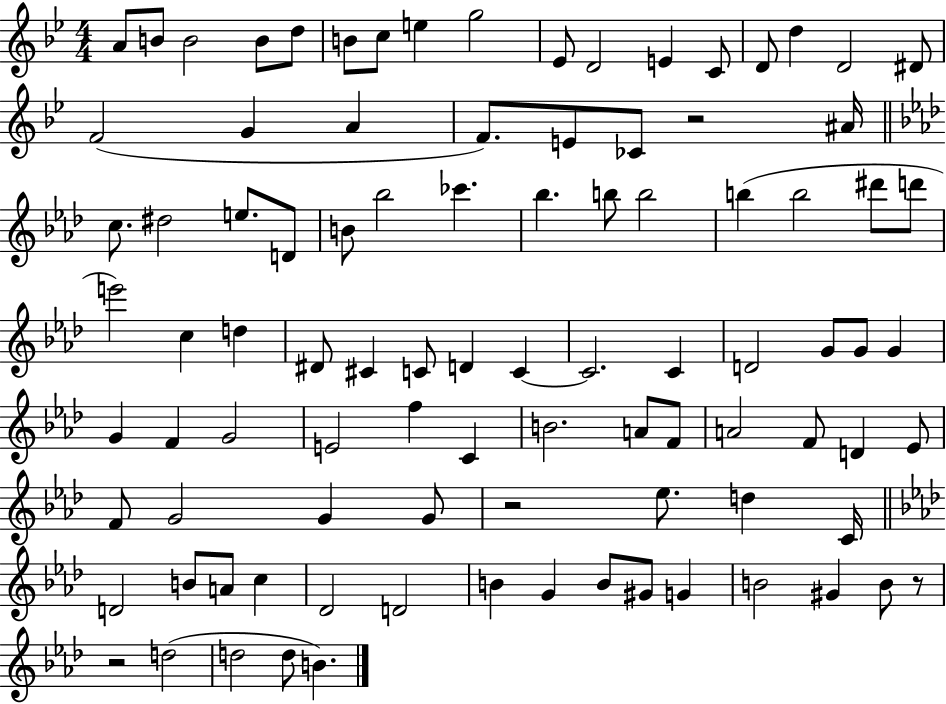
{
  \clef treble
  \numericTimeSignature
  \time 4/4
  \key bes \major
  a'8 b'8 b'2 b'8 d''8 | b'8 c''8 e''4 g''2 | ees'8 d'2 e'4 c'8 | d'8 d''4 d'2 dis'8 | \break f'2( g'4 a'4 | f'8.) e'8 ces'8 r2 ais'16 | \bar "||" \break \key aes \major c''8. dis''2 e''8. d'8 | b'8 bes''2 ces'''4. | bes''4. b''8 b''2 | b''4( b''2 dis'''8 d'''8 | \break e'''2) c''4 d''4 | dis'8 cis'4 c'8 d'4 c'4~ | c'2. c'4 | d'2 g'8 g'8 g'4 | \break g'4 f'4 g'2 | e'2 f''4 c'4 | b'2. a'8 f'8 | a'2 f'8 d'4 ees'8 | \break f'8 g'2 g'4 g'8 | r2 ees''8. d''4 c'16 | \bar "||" \break \key f \minor d'2 b'8 a'8 c''4 | des'2 d'2 | b'4 g'4 b'8 gis'8 g'4 | b'2 gis'4 b'8 r8 | \break r2 d''2( | d''2 d''8 b'4.) | \bar "|."
}